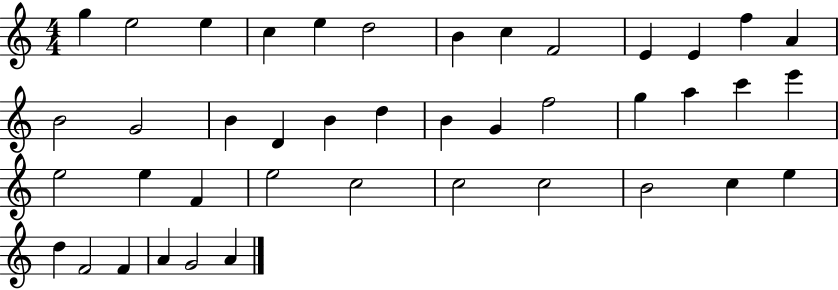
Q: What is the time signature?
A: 4/4